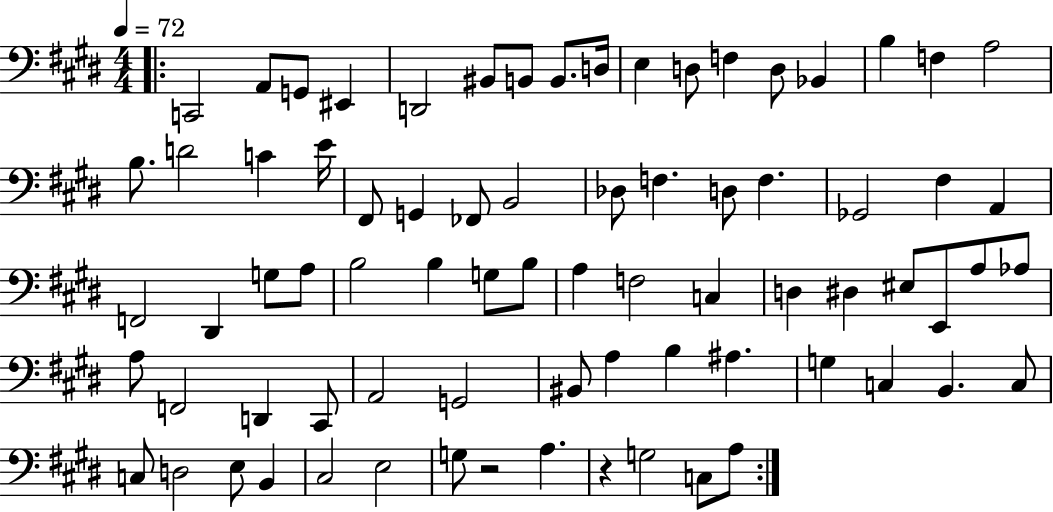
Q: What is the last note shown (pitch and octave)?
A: A3